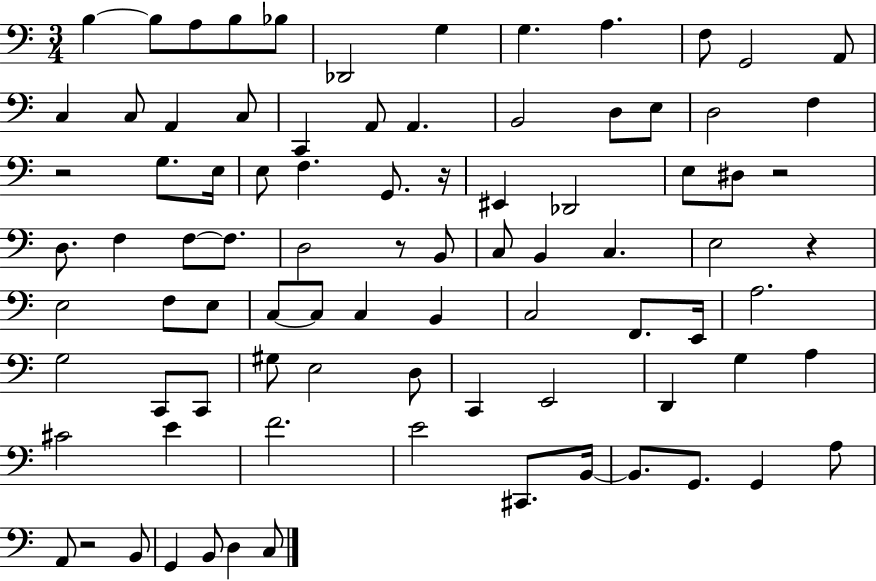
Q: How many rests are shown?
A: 6